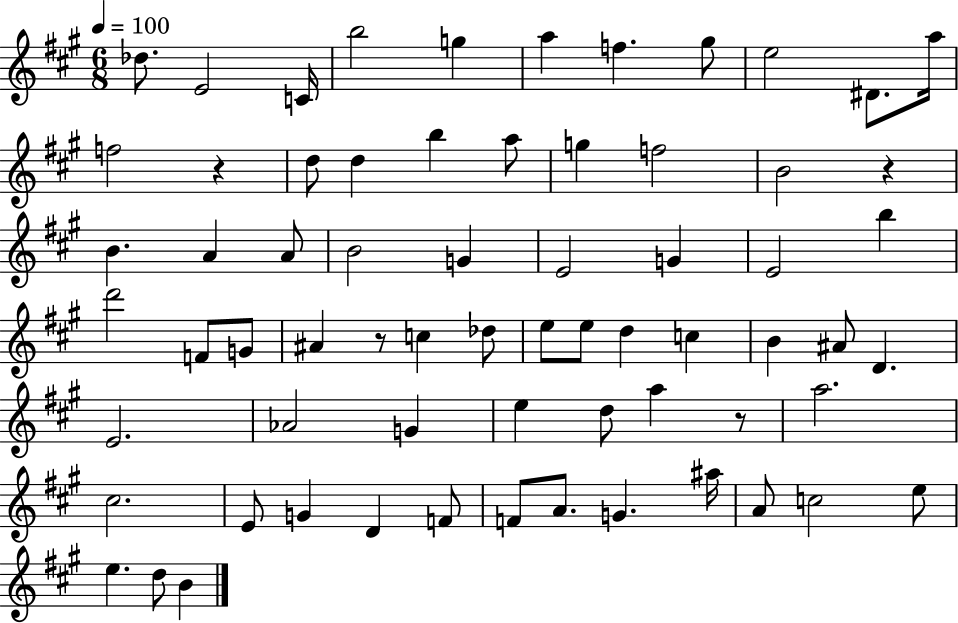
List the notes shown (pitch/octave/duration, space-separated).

Db5/e. E4/h C4/s B5/h G5/q A5/q F5/q. G#5/e E5/h D#4/e. A5/s F5/h R/q D5/e D5/q B5/q A5/e G5/q F5/h B4/h R/q B4/q. A4/q A4/e B4/h G4/q E4/h G4/q E4/h B5/q D6/h F4/e G4/e A#4/q R/e C5/q Db5/e E5/e E5/e D5/q C5/q B4/q A#4/e D4/q. E4/h. Ab4/h G4/q E5/q D5/e A5/q R/e A5/h. C#5/h. E4/e G4/q D4/q F4/e F4/e A4/e. G4/q. A#5/s A4/e C5/h E5/e E5/q. D5/e B4/q